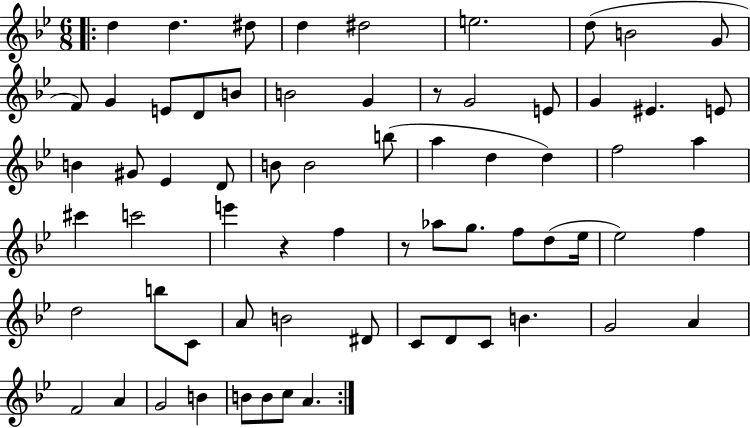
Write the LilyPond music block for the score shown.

{
  \clef treble
  \numericTimeSignature
  \time 6/8
  \key bes \major
  \repeat volta 2 { \bar ".|:" d''4 d''4. dis''8 | d''4 dis''2 | e''2. | d''8( b'2 g'8 | \break f'8) g'4 e'8 d'8 b'8 | b'2 g'4 | r8 g'2 e'8 | g'4 eis'4. e'8 | \break b'4 gis'8 ees'4 d'8 | b'8 b'2 b''8( | a''4 d''4 d''4) | f''2 a''4 | \break cis'''4 c'''2 | e'''4 r4 f''4 | r8 aes''8 g''8. f''8 d''8( ees''16 | ees''2) f''4 | \break d''2 b''8 c'8 | a'8 b'2 dis'8 | c'8 d'8 c'8 b'4. | g'2 a'4 | \break f'2 a'4 | g'2 b'4 | b'8 b'8 c''8 a'4. | }
}